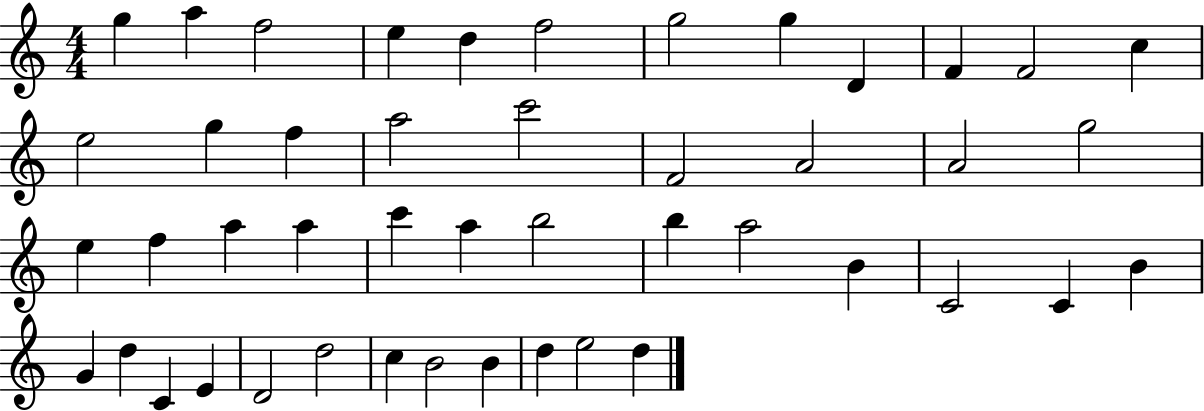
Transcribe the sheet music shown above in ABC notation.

X:1
T:
M:4/4
L:1/8
K:C
g2 a2 f4 | e2 d2 f4 | g4 g2 D2 | F2 F4 c2 |
e4 g2 f2 | a4 c'4 | F4 A4 | A4 g4 |
e2 f2 a2 a2 | c'2 a2 b4 | b2 a4 B2 | C4 C2 B2 |
G2 d2 C2 E2 | D4 d4 | c2 B4 B2 | d2 e4 d2 |]